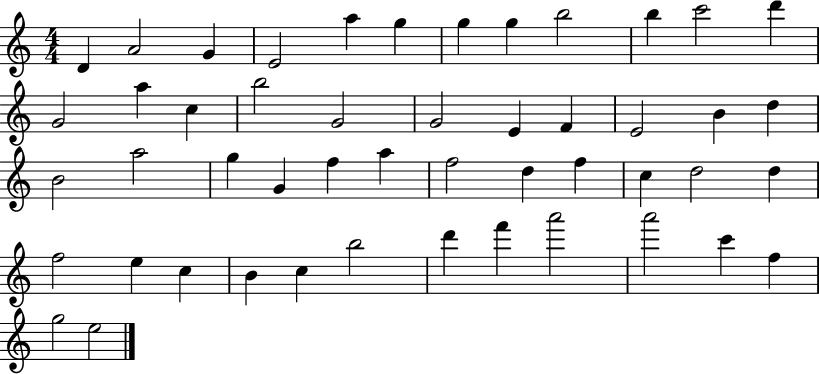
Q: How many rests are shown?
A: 0